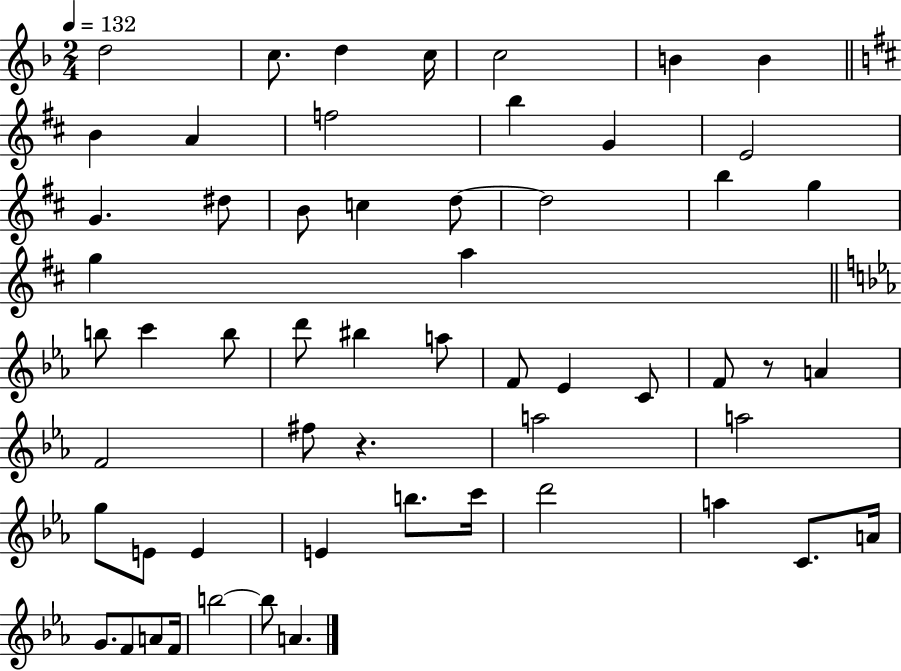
D5/h C5/e. D5/q C5/s C5/h B4/q B4/q B4/q A4/q F5/h B5/q G4/q E4/h G4/q. D#5/e B4/e C5/q D5/e D5/h B5/q G5/q G5/q A5/q B5/e C6/q B5/e D6/e B#5/q A5/e F4/e Eb4/q C4/e F4/e R/e A4/q F4/h F#5/e R/q. A5/h A5/h G5/e E4/e E4/q E4/q B5/e. C6/s D6/h A5/q C4/e. A4/s G4/e. F4/e A4/e F4/s B5/h B5/e A4/q.